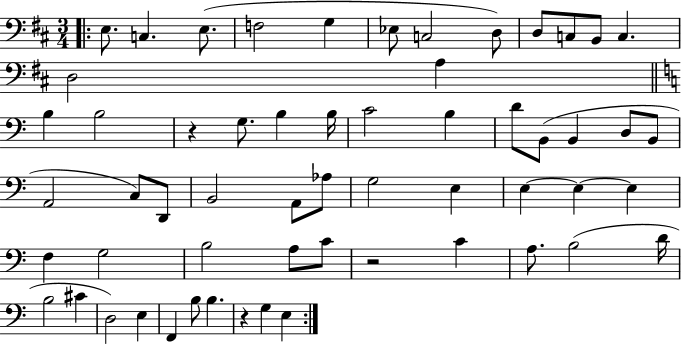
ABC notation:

X:1
T:
M:3/4
L:1/8
K:D clef=bass
|: E,3/2 =C,3 (E,3/2 | =F,4 G,2 | _E, =C,4 D,) | D, =C, B,, =C,3 |
D,4 A,2 ||
K:C clef=bass
B,2 B,4 | z2 G,3/2 B,2 B,/2 | C4 B,2 | D (B,, B,,2 D, B,, |
A,,4 C,) D,, | B,,4 A,, _A, | G,4 E,2 | E,2- E,2- E,2 |
F,2 G,4 | B,4 A, C | z4 C2 | A,3/2 (B,4 D/2 |
B,4 ^C2 | D,4) E,2 | F,,2 B, B,3 | z2 G,2 E,2 :|